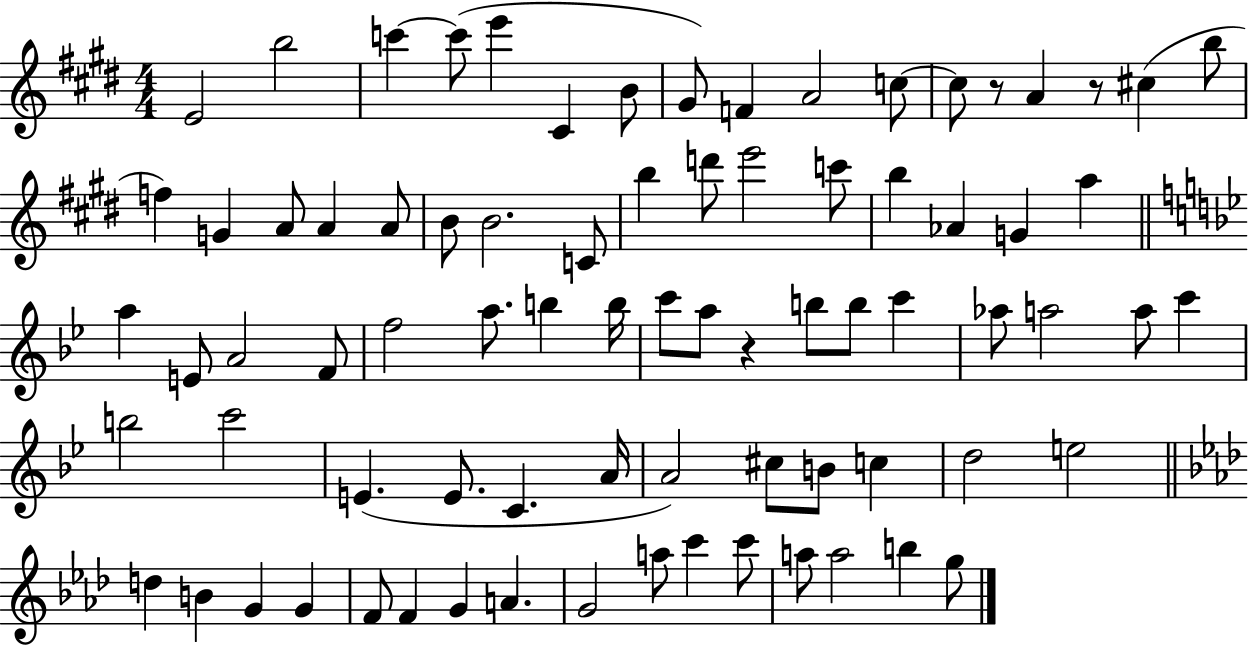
{
  \clef treble
  \numericTimeSignature
  \time 4/4
  \key e \major
  e'2 b''2 | c'''4~ c'''8( e'''4 cis'4 b'8 | gis'8) f'4 a'2 c''8~ | c''8 r8 a'4 r8 cis''4( b''8 | \break f''4) g'4 a'8 a'4 a'8 | b'8 b'2. c'8 | b''4 d'''8 e'''2 c'''8 | b''4 aes'4 g'4 a''4 | \break \bar "||" \break \key bes \major a''4 e'8 a'2 f'8 | f''2 a''8. b''4 b''16 | c'''8 a''8 r4 b''8 b''8 c'''4 | aes''8 a''2 a''8 c'''4 | \break b''2 c'''2 | e'4.( e'8. c'4. a'16 | a'2) cis''8 b'8 c''4 | d''2 e''2 | \break \bar "||" \break \key f \minor d''4 b'4 g'4 g'4 | f'8 f'4 g'4 a'4. | g'2 a''8 c'''4 c'''8 | a''8 a''2 b''4 g''8 | \break \bar "|."
}